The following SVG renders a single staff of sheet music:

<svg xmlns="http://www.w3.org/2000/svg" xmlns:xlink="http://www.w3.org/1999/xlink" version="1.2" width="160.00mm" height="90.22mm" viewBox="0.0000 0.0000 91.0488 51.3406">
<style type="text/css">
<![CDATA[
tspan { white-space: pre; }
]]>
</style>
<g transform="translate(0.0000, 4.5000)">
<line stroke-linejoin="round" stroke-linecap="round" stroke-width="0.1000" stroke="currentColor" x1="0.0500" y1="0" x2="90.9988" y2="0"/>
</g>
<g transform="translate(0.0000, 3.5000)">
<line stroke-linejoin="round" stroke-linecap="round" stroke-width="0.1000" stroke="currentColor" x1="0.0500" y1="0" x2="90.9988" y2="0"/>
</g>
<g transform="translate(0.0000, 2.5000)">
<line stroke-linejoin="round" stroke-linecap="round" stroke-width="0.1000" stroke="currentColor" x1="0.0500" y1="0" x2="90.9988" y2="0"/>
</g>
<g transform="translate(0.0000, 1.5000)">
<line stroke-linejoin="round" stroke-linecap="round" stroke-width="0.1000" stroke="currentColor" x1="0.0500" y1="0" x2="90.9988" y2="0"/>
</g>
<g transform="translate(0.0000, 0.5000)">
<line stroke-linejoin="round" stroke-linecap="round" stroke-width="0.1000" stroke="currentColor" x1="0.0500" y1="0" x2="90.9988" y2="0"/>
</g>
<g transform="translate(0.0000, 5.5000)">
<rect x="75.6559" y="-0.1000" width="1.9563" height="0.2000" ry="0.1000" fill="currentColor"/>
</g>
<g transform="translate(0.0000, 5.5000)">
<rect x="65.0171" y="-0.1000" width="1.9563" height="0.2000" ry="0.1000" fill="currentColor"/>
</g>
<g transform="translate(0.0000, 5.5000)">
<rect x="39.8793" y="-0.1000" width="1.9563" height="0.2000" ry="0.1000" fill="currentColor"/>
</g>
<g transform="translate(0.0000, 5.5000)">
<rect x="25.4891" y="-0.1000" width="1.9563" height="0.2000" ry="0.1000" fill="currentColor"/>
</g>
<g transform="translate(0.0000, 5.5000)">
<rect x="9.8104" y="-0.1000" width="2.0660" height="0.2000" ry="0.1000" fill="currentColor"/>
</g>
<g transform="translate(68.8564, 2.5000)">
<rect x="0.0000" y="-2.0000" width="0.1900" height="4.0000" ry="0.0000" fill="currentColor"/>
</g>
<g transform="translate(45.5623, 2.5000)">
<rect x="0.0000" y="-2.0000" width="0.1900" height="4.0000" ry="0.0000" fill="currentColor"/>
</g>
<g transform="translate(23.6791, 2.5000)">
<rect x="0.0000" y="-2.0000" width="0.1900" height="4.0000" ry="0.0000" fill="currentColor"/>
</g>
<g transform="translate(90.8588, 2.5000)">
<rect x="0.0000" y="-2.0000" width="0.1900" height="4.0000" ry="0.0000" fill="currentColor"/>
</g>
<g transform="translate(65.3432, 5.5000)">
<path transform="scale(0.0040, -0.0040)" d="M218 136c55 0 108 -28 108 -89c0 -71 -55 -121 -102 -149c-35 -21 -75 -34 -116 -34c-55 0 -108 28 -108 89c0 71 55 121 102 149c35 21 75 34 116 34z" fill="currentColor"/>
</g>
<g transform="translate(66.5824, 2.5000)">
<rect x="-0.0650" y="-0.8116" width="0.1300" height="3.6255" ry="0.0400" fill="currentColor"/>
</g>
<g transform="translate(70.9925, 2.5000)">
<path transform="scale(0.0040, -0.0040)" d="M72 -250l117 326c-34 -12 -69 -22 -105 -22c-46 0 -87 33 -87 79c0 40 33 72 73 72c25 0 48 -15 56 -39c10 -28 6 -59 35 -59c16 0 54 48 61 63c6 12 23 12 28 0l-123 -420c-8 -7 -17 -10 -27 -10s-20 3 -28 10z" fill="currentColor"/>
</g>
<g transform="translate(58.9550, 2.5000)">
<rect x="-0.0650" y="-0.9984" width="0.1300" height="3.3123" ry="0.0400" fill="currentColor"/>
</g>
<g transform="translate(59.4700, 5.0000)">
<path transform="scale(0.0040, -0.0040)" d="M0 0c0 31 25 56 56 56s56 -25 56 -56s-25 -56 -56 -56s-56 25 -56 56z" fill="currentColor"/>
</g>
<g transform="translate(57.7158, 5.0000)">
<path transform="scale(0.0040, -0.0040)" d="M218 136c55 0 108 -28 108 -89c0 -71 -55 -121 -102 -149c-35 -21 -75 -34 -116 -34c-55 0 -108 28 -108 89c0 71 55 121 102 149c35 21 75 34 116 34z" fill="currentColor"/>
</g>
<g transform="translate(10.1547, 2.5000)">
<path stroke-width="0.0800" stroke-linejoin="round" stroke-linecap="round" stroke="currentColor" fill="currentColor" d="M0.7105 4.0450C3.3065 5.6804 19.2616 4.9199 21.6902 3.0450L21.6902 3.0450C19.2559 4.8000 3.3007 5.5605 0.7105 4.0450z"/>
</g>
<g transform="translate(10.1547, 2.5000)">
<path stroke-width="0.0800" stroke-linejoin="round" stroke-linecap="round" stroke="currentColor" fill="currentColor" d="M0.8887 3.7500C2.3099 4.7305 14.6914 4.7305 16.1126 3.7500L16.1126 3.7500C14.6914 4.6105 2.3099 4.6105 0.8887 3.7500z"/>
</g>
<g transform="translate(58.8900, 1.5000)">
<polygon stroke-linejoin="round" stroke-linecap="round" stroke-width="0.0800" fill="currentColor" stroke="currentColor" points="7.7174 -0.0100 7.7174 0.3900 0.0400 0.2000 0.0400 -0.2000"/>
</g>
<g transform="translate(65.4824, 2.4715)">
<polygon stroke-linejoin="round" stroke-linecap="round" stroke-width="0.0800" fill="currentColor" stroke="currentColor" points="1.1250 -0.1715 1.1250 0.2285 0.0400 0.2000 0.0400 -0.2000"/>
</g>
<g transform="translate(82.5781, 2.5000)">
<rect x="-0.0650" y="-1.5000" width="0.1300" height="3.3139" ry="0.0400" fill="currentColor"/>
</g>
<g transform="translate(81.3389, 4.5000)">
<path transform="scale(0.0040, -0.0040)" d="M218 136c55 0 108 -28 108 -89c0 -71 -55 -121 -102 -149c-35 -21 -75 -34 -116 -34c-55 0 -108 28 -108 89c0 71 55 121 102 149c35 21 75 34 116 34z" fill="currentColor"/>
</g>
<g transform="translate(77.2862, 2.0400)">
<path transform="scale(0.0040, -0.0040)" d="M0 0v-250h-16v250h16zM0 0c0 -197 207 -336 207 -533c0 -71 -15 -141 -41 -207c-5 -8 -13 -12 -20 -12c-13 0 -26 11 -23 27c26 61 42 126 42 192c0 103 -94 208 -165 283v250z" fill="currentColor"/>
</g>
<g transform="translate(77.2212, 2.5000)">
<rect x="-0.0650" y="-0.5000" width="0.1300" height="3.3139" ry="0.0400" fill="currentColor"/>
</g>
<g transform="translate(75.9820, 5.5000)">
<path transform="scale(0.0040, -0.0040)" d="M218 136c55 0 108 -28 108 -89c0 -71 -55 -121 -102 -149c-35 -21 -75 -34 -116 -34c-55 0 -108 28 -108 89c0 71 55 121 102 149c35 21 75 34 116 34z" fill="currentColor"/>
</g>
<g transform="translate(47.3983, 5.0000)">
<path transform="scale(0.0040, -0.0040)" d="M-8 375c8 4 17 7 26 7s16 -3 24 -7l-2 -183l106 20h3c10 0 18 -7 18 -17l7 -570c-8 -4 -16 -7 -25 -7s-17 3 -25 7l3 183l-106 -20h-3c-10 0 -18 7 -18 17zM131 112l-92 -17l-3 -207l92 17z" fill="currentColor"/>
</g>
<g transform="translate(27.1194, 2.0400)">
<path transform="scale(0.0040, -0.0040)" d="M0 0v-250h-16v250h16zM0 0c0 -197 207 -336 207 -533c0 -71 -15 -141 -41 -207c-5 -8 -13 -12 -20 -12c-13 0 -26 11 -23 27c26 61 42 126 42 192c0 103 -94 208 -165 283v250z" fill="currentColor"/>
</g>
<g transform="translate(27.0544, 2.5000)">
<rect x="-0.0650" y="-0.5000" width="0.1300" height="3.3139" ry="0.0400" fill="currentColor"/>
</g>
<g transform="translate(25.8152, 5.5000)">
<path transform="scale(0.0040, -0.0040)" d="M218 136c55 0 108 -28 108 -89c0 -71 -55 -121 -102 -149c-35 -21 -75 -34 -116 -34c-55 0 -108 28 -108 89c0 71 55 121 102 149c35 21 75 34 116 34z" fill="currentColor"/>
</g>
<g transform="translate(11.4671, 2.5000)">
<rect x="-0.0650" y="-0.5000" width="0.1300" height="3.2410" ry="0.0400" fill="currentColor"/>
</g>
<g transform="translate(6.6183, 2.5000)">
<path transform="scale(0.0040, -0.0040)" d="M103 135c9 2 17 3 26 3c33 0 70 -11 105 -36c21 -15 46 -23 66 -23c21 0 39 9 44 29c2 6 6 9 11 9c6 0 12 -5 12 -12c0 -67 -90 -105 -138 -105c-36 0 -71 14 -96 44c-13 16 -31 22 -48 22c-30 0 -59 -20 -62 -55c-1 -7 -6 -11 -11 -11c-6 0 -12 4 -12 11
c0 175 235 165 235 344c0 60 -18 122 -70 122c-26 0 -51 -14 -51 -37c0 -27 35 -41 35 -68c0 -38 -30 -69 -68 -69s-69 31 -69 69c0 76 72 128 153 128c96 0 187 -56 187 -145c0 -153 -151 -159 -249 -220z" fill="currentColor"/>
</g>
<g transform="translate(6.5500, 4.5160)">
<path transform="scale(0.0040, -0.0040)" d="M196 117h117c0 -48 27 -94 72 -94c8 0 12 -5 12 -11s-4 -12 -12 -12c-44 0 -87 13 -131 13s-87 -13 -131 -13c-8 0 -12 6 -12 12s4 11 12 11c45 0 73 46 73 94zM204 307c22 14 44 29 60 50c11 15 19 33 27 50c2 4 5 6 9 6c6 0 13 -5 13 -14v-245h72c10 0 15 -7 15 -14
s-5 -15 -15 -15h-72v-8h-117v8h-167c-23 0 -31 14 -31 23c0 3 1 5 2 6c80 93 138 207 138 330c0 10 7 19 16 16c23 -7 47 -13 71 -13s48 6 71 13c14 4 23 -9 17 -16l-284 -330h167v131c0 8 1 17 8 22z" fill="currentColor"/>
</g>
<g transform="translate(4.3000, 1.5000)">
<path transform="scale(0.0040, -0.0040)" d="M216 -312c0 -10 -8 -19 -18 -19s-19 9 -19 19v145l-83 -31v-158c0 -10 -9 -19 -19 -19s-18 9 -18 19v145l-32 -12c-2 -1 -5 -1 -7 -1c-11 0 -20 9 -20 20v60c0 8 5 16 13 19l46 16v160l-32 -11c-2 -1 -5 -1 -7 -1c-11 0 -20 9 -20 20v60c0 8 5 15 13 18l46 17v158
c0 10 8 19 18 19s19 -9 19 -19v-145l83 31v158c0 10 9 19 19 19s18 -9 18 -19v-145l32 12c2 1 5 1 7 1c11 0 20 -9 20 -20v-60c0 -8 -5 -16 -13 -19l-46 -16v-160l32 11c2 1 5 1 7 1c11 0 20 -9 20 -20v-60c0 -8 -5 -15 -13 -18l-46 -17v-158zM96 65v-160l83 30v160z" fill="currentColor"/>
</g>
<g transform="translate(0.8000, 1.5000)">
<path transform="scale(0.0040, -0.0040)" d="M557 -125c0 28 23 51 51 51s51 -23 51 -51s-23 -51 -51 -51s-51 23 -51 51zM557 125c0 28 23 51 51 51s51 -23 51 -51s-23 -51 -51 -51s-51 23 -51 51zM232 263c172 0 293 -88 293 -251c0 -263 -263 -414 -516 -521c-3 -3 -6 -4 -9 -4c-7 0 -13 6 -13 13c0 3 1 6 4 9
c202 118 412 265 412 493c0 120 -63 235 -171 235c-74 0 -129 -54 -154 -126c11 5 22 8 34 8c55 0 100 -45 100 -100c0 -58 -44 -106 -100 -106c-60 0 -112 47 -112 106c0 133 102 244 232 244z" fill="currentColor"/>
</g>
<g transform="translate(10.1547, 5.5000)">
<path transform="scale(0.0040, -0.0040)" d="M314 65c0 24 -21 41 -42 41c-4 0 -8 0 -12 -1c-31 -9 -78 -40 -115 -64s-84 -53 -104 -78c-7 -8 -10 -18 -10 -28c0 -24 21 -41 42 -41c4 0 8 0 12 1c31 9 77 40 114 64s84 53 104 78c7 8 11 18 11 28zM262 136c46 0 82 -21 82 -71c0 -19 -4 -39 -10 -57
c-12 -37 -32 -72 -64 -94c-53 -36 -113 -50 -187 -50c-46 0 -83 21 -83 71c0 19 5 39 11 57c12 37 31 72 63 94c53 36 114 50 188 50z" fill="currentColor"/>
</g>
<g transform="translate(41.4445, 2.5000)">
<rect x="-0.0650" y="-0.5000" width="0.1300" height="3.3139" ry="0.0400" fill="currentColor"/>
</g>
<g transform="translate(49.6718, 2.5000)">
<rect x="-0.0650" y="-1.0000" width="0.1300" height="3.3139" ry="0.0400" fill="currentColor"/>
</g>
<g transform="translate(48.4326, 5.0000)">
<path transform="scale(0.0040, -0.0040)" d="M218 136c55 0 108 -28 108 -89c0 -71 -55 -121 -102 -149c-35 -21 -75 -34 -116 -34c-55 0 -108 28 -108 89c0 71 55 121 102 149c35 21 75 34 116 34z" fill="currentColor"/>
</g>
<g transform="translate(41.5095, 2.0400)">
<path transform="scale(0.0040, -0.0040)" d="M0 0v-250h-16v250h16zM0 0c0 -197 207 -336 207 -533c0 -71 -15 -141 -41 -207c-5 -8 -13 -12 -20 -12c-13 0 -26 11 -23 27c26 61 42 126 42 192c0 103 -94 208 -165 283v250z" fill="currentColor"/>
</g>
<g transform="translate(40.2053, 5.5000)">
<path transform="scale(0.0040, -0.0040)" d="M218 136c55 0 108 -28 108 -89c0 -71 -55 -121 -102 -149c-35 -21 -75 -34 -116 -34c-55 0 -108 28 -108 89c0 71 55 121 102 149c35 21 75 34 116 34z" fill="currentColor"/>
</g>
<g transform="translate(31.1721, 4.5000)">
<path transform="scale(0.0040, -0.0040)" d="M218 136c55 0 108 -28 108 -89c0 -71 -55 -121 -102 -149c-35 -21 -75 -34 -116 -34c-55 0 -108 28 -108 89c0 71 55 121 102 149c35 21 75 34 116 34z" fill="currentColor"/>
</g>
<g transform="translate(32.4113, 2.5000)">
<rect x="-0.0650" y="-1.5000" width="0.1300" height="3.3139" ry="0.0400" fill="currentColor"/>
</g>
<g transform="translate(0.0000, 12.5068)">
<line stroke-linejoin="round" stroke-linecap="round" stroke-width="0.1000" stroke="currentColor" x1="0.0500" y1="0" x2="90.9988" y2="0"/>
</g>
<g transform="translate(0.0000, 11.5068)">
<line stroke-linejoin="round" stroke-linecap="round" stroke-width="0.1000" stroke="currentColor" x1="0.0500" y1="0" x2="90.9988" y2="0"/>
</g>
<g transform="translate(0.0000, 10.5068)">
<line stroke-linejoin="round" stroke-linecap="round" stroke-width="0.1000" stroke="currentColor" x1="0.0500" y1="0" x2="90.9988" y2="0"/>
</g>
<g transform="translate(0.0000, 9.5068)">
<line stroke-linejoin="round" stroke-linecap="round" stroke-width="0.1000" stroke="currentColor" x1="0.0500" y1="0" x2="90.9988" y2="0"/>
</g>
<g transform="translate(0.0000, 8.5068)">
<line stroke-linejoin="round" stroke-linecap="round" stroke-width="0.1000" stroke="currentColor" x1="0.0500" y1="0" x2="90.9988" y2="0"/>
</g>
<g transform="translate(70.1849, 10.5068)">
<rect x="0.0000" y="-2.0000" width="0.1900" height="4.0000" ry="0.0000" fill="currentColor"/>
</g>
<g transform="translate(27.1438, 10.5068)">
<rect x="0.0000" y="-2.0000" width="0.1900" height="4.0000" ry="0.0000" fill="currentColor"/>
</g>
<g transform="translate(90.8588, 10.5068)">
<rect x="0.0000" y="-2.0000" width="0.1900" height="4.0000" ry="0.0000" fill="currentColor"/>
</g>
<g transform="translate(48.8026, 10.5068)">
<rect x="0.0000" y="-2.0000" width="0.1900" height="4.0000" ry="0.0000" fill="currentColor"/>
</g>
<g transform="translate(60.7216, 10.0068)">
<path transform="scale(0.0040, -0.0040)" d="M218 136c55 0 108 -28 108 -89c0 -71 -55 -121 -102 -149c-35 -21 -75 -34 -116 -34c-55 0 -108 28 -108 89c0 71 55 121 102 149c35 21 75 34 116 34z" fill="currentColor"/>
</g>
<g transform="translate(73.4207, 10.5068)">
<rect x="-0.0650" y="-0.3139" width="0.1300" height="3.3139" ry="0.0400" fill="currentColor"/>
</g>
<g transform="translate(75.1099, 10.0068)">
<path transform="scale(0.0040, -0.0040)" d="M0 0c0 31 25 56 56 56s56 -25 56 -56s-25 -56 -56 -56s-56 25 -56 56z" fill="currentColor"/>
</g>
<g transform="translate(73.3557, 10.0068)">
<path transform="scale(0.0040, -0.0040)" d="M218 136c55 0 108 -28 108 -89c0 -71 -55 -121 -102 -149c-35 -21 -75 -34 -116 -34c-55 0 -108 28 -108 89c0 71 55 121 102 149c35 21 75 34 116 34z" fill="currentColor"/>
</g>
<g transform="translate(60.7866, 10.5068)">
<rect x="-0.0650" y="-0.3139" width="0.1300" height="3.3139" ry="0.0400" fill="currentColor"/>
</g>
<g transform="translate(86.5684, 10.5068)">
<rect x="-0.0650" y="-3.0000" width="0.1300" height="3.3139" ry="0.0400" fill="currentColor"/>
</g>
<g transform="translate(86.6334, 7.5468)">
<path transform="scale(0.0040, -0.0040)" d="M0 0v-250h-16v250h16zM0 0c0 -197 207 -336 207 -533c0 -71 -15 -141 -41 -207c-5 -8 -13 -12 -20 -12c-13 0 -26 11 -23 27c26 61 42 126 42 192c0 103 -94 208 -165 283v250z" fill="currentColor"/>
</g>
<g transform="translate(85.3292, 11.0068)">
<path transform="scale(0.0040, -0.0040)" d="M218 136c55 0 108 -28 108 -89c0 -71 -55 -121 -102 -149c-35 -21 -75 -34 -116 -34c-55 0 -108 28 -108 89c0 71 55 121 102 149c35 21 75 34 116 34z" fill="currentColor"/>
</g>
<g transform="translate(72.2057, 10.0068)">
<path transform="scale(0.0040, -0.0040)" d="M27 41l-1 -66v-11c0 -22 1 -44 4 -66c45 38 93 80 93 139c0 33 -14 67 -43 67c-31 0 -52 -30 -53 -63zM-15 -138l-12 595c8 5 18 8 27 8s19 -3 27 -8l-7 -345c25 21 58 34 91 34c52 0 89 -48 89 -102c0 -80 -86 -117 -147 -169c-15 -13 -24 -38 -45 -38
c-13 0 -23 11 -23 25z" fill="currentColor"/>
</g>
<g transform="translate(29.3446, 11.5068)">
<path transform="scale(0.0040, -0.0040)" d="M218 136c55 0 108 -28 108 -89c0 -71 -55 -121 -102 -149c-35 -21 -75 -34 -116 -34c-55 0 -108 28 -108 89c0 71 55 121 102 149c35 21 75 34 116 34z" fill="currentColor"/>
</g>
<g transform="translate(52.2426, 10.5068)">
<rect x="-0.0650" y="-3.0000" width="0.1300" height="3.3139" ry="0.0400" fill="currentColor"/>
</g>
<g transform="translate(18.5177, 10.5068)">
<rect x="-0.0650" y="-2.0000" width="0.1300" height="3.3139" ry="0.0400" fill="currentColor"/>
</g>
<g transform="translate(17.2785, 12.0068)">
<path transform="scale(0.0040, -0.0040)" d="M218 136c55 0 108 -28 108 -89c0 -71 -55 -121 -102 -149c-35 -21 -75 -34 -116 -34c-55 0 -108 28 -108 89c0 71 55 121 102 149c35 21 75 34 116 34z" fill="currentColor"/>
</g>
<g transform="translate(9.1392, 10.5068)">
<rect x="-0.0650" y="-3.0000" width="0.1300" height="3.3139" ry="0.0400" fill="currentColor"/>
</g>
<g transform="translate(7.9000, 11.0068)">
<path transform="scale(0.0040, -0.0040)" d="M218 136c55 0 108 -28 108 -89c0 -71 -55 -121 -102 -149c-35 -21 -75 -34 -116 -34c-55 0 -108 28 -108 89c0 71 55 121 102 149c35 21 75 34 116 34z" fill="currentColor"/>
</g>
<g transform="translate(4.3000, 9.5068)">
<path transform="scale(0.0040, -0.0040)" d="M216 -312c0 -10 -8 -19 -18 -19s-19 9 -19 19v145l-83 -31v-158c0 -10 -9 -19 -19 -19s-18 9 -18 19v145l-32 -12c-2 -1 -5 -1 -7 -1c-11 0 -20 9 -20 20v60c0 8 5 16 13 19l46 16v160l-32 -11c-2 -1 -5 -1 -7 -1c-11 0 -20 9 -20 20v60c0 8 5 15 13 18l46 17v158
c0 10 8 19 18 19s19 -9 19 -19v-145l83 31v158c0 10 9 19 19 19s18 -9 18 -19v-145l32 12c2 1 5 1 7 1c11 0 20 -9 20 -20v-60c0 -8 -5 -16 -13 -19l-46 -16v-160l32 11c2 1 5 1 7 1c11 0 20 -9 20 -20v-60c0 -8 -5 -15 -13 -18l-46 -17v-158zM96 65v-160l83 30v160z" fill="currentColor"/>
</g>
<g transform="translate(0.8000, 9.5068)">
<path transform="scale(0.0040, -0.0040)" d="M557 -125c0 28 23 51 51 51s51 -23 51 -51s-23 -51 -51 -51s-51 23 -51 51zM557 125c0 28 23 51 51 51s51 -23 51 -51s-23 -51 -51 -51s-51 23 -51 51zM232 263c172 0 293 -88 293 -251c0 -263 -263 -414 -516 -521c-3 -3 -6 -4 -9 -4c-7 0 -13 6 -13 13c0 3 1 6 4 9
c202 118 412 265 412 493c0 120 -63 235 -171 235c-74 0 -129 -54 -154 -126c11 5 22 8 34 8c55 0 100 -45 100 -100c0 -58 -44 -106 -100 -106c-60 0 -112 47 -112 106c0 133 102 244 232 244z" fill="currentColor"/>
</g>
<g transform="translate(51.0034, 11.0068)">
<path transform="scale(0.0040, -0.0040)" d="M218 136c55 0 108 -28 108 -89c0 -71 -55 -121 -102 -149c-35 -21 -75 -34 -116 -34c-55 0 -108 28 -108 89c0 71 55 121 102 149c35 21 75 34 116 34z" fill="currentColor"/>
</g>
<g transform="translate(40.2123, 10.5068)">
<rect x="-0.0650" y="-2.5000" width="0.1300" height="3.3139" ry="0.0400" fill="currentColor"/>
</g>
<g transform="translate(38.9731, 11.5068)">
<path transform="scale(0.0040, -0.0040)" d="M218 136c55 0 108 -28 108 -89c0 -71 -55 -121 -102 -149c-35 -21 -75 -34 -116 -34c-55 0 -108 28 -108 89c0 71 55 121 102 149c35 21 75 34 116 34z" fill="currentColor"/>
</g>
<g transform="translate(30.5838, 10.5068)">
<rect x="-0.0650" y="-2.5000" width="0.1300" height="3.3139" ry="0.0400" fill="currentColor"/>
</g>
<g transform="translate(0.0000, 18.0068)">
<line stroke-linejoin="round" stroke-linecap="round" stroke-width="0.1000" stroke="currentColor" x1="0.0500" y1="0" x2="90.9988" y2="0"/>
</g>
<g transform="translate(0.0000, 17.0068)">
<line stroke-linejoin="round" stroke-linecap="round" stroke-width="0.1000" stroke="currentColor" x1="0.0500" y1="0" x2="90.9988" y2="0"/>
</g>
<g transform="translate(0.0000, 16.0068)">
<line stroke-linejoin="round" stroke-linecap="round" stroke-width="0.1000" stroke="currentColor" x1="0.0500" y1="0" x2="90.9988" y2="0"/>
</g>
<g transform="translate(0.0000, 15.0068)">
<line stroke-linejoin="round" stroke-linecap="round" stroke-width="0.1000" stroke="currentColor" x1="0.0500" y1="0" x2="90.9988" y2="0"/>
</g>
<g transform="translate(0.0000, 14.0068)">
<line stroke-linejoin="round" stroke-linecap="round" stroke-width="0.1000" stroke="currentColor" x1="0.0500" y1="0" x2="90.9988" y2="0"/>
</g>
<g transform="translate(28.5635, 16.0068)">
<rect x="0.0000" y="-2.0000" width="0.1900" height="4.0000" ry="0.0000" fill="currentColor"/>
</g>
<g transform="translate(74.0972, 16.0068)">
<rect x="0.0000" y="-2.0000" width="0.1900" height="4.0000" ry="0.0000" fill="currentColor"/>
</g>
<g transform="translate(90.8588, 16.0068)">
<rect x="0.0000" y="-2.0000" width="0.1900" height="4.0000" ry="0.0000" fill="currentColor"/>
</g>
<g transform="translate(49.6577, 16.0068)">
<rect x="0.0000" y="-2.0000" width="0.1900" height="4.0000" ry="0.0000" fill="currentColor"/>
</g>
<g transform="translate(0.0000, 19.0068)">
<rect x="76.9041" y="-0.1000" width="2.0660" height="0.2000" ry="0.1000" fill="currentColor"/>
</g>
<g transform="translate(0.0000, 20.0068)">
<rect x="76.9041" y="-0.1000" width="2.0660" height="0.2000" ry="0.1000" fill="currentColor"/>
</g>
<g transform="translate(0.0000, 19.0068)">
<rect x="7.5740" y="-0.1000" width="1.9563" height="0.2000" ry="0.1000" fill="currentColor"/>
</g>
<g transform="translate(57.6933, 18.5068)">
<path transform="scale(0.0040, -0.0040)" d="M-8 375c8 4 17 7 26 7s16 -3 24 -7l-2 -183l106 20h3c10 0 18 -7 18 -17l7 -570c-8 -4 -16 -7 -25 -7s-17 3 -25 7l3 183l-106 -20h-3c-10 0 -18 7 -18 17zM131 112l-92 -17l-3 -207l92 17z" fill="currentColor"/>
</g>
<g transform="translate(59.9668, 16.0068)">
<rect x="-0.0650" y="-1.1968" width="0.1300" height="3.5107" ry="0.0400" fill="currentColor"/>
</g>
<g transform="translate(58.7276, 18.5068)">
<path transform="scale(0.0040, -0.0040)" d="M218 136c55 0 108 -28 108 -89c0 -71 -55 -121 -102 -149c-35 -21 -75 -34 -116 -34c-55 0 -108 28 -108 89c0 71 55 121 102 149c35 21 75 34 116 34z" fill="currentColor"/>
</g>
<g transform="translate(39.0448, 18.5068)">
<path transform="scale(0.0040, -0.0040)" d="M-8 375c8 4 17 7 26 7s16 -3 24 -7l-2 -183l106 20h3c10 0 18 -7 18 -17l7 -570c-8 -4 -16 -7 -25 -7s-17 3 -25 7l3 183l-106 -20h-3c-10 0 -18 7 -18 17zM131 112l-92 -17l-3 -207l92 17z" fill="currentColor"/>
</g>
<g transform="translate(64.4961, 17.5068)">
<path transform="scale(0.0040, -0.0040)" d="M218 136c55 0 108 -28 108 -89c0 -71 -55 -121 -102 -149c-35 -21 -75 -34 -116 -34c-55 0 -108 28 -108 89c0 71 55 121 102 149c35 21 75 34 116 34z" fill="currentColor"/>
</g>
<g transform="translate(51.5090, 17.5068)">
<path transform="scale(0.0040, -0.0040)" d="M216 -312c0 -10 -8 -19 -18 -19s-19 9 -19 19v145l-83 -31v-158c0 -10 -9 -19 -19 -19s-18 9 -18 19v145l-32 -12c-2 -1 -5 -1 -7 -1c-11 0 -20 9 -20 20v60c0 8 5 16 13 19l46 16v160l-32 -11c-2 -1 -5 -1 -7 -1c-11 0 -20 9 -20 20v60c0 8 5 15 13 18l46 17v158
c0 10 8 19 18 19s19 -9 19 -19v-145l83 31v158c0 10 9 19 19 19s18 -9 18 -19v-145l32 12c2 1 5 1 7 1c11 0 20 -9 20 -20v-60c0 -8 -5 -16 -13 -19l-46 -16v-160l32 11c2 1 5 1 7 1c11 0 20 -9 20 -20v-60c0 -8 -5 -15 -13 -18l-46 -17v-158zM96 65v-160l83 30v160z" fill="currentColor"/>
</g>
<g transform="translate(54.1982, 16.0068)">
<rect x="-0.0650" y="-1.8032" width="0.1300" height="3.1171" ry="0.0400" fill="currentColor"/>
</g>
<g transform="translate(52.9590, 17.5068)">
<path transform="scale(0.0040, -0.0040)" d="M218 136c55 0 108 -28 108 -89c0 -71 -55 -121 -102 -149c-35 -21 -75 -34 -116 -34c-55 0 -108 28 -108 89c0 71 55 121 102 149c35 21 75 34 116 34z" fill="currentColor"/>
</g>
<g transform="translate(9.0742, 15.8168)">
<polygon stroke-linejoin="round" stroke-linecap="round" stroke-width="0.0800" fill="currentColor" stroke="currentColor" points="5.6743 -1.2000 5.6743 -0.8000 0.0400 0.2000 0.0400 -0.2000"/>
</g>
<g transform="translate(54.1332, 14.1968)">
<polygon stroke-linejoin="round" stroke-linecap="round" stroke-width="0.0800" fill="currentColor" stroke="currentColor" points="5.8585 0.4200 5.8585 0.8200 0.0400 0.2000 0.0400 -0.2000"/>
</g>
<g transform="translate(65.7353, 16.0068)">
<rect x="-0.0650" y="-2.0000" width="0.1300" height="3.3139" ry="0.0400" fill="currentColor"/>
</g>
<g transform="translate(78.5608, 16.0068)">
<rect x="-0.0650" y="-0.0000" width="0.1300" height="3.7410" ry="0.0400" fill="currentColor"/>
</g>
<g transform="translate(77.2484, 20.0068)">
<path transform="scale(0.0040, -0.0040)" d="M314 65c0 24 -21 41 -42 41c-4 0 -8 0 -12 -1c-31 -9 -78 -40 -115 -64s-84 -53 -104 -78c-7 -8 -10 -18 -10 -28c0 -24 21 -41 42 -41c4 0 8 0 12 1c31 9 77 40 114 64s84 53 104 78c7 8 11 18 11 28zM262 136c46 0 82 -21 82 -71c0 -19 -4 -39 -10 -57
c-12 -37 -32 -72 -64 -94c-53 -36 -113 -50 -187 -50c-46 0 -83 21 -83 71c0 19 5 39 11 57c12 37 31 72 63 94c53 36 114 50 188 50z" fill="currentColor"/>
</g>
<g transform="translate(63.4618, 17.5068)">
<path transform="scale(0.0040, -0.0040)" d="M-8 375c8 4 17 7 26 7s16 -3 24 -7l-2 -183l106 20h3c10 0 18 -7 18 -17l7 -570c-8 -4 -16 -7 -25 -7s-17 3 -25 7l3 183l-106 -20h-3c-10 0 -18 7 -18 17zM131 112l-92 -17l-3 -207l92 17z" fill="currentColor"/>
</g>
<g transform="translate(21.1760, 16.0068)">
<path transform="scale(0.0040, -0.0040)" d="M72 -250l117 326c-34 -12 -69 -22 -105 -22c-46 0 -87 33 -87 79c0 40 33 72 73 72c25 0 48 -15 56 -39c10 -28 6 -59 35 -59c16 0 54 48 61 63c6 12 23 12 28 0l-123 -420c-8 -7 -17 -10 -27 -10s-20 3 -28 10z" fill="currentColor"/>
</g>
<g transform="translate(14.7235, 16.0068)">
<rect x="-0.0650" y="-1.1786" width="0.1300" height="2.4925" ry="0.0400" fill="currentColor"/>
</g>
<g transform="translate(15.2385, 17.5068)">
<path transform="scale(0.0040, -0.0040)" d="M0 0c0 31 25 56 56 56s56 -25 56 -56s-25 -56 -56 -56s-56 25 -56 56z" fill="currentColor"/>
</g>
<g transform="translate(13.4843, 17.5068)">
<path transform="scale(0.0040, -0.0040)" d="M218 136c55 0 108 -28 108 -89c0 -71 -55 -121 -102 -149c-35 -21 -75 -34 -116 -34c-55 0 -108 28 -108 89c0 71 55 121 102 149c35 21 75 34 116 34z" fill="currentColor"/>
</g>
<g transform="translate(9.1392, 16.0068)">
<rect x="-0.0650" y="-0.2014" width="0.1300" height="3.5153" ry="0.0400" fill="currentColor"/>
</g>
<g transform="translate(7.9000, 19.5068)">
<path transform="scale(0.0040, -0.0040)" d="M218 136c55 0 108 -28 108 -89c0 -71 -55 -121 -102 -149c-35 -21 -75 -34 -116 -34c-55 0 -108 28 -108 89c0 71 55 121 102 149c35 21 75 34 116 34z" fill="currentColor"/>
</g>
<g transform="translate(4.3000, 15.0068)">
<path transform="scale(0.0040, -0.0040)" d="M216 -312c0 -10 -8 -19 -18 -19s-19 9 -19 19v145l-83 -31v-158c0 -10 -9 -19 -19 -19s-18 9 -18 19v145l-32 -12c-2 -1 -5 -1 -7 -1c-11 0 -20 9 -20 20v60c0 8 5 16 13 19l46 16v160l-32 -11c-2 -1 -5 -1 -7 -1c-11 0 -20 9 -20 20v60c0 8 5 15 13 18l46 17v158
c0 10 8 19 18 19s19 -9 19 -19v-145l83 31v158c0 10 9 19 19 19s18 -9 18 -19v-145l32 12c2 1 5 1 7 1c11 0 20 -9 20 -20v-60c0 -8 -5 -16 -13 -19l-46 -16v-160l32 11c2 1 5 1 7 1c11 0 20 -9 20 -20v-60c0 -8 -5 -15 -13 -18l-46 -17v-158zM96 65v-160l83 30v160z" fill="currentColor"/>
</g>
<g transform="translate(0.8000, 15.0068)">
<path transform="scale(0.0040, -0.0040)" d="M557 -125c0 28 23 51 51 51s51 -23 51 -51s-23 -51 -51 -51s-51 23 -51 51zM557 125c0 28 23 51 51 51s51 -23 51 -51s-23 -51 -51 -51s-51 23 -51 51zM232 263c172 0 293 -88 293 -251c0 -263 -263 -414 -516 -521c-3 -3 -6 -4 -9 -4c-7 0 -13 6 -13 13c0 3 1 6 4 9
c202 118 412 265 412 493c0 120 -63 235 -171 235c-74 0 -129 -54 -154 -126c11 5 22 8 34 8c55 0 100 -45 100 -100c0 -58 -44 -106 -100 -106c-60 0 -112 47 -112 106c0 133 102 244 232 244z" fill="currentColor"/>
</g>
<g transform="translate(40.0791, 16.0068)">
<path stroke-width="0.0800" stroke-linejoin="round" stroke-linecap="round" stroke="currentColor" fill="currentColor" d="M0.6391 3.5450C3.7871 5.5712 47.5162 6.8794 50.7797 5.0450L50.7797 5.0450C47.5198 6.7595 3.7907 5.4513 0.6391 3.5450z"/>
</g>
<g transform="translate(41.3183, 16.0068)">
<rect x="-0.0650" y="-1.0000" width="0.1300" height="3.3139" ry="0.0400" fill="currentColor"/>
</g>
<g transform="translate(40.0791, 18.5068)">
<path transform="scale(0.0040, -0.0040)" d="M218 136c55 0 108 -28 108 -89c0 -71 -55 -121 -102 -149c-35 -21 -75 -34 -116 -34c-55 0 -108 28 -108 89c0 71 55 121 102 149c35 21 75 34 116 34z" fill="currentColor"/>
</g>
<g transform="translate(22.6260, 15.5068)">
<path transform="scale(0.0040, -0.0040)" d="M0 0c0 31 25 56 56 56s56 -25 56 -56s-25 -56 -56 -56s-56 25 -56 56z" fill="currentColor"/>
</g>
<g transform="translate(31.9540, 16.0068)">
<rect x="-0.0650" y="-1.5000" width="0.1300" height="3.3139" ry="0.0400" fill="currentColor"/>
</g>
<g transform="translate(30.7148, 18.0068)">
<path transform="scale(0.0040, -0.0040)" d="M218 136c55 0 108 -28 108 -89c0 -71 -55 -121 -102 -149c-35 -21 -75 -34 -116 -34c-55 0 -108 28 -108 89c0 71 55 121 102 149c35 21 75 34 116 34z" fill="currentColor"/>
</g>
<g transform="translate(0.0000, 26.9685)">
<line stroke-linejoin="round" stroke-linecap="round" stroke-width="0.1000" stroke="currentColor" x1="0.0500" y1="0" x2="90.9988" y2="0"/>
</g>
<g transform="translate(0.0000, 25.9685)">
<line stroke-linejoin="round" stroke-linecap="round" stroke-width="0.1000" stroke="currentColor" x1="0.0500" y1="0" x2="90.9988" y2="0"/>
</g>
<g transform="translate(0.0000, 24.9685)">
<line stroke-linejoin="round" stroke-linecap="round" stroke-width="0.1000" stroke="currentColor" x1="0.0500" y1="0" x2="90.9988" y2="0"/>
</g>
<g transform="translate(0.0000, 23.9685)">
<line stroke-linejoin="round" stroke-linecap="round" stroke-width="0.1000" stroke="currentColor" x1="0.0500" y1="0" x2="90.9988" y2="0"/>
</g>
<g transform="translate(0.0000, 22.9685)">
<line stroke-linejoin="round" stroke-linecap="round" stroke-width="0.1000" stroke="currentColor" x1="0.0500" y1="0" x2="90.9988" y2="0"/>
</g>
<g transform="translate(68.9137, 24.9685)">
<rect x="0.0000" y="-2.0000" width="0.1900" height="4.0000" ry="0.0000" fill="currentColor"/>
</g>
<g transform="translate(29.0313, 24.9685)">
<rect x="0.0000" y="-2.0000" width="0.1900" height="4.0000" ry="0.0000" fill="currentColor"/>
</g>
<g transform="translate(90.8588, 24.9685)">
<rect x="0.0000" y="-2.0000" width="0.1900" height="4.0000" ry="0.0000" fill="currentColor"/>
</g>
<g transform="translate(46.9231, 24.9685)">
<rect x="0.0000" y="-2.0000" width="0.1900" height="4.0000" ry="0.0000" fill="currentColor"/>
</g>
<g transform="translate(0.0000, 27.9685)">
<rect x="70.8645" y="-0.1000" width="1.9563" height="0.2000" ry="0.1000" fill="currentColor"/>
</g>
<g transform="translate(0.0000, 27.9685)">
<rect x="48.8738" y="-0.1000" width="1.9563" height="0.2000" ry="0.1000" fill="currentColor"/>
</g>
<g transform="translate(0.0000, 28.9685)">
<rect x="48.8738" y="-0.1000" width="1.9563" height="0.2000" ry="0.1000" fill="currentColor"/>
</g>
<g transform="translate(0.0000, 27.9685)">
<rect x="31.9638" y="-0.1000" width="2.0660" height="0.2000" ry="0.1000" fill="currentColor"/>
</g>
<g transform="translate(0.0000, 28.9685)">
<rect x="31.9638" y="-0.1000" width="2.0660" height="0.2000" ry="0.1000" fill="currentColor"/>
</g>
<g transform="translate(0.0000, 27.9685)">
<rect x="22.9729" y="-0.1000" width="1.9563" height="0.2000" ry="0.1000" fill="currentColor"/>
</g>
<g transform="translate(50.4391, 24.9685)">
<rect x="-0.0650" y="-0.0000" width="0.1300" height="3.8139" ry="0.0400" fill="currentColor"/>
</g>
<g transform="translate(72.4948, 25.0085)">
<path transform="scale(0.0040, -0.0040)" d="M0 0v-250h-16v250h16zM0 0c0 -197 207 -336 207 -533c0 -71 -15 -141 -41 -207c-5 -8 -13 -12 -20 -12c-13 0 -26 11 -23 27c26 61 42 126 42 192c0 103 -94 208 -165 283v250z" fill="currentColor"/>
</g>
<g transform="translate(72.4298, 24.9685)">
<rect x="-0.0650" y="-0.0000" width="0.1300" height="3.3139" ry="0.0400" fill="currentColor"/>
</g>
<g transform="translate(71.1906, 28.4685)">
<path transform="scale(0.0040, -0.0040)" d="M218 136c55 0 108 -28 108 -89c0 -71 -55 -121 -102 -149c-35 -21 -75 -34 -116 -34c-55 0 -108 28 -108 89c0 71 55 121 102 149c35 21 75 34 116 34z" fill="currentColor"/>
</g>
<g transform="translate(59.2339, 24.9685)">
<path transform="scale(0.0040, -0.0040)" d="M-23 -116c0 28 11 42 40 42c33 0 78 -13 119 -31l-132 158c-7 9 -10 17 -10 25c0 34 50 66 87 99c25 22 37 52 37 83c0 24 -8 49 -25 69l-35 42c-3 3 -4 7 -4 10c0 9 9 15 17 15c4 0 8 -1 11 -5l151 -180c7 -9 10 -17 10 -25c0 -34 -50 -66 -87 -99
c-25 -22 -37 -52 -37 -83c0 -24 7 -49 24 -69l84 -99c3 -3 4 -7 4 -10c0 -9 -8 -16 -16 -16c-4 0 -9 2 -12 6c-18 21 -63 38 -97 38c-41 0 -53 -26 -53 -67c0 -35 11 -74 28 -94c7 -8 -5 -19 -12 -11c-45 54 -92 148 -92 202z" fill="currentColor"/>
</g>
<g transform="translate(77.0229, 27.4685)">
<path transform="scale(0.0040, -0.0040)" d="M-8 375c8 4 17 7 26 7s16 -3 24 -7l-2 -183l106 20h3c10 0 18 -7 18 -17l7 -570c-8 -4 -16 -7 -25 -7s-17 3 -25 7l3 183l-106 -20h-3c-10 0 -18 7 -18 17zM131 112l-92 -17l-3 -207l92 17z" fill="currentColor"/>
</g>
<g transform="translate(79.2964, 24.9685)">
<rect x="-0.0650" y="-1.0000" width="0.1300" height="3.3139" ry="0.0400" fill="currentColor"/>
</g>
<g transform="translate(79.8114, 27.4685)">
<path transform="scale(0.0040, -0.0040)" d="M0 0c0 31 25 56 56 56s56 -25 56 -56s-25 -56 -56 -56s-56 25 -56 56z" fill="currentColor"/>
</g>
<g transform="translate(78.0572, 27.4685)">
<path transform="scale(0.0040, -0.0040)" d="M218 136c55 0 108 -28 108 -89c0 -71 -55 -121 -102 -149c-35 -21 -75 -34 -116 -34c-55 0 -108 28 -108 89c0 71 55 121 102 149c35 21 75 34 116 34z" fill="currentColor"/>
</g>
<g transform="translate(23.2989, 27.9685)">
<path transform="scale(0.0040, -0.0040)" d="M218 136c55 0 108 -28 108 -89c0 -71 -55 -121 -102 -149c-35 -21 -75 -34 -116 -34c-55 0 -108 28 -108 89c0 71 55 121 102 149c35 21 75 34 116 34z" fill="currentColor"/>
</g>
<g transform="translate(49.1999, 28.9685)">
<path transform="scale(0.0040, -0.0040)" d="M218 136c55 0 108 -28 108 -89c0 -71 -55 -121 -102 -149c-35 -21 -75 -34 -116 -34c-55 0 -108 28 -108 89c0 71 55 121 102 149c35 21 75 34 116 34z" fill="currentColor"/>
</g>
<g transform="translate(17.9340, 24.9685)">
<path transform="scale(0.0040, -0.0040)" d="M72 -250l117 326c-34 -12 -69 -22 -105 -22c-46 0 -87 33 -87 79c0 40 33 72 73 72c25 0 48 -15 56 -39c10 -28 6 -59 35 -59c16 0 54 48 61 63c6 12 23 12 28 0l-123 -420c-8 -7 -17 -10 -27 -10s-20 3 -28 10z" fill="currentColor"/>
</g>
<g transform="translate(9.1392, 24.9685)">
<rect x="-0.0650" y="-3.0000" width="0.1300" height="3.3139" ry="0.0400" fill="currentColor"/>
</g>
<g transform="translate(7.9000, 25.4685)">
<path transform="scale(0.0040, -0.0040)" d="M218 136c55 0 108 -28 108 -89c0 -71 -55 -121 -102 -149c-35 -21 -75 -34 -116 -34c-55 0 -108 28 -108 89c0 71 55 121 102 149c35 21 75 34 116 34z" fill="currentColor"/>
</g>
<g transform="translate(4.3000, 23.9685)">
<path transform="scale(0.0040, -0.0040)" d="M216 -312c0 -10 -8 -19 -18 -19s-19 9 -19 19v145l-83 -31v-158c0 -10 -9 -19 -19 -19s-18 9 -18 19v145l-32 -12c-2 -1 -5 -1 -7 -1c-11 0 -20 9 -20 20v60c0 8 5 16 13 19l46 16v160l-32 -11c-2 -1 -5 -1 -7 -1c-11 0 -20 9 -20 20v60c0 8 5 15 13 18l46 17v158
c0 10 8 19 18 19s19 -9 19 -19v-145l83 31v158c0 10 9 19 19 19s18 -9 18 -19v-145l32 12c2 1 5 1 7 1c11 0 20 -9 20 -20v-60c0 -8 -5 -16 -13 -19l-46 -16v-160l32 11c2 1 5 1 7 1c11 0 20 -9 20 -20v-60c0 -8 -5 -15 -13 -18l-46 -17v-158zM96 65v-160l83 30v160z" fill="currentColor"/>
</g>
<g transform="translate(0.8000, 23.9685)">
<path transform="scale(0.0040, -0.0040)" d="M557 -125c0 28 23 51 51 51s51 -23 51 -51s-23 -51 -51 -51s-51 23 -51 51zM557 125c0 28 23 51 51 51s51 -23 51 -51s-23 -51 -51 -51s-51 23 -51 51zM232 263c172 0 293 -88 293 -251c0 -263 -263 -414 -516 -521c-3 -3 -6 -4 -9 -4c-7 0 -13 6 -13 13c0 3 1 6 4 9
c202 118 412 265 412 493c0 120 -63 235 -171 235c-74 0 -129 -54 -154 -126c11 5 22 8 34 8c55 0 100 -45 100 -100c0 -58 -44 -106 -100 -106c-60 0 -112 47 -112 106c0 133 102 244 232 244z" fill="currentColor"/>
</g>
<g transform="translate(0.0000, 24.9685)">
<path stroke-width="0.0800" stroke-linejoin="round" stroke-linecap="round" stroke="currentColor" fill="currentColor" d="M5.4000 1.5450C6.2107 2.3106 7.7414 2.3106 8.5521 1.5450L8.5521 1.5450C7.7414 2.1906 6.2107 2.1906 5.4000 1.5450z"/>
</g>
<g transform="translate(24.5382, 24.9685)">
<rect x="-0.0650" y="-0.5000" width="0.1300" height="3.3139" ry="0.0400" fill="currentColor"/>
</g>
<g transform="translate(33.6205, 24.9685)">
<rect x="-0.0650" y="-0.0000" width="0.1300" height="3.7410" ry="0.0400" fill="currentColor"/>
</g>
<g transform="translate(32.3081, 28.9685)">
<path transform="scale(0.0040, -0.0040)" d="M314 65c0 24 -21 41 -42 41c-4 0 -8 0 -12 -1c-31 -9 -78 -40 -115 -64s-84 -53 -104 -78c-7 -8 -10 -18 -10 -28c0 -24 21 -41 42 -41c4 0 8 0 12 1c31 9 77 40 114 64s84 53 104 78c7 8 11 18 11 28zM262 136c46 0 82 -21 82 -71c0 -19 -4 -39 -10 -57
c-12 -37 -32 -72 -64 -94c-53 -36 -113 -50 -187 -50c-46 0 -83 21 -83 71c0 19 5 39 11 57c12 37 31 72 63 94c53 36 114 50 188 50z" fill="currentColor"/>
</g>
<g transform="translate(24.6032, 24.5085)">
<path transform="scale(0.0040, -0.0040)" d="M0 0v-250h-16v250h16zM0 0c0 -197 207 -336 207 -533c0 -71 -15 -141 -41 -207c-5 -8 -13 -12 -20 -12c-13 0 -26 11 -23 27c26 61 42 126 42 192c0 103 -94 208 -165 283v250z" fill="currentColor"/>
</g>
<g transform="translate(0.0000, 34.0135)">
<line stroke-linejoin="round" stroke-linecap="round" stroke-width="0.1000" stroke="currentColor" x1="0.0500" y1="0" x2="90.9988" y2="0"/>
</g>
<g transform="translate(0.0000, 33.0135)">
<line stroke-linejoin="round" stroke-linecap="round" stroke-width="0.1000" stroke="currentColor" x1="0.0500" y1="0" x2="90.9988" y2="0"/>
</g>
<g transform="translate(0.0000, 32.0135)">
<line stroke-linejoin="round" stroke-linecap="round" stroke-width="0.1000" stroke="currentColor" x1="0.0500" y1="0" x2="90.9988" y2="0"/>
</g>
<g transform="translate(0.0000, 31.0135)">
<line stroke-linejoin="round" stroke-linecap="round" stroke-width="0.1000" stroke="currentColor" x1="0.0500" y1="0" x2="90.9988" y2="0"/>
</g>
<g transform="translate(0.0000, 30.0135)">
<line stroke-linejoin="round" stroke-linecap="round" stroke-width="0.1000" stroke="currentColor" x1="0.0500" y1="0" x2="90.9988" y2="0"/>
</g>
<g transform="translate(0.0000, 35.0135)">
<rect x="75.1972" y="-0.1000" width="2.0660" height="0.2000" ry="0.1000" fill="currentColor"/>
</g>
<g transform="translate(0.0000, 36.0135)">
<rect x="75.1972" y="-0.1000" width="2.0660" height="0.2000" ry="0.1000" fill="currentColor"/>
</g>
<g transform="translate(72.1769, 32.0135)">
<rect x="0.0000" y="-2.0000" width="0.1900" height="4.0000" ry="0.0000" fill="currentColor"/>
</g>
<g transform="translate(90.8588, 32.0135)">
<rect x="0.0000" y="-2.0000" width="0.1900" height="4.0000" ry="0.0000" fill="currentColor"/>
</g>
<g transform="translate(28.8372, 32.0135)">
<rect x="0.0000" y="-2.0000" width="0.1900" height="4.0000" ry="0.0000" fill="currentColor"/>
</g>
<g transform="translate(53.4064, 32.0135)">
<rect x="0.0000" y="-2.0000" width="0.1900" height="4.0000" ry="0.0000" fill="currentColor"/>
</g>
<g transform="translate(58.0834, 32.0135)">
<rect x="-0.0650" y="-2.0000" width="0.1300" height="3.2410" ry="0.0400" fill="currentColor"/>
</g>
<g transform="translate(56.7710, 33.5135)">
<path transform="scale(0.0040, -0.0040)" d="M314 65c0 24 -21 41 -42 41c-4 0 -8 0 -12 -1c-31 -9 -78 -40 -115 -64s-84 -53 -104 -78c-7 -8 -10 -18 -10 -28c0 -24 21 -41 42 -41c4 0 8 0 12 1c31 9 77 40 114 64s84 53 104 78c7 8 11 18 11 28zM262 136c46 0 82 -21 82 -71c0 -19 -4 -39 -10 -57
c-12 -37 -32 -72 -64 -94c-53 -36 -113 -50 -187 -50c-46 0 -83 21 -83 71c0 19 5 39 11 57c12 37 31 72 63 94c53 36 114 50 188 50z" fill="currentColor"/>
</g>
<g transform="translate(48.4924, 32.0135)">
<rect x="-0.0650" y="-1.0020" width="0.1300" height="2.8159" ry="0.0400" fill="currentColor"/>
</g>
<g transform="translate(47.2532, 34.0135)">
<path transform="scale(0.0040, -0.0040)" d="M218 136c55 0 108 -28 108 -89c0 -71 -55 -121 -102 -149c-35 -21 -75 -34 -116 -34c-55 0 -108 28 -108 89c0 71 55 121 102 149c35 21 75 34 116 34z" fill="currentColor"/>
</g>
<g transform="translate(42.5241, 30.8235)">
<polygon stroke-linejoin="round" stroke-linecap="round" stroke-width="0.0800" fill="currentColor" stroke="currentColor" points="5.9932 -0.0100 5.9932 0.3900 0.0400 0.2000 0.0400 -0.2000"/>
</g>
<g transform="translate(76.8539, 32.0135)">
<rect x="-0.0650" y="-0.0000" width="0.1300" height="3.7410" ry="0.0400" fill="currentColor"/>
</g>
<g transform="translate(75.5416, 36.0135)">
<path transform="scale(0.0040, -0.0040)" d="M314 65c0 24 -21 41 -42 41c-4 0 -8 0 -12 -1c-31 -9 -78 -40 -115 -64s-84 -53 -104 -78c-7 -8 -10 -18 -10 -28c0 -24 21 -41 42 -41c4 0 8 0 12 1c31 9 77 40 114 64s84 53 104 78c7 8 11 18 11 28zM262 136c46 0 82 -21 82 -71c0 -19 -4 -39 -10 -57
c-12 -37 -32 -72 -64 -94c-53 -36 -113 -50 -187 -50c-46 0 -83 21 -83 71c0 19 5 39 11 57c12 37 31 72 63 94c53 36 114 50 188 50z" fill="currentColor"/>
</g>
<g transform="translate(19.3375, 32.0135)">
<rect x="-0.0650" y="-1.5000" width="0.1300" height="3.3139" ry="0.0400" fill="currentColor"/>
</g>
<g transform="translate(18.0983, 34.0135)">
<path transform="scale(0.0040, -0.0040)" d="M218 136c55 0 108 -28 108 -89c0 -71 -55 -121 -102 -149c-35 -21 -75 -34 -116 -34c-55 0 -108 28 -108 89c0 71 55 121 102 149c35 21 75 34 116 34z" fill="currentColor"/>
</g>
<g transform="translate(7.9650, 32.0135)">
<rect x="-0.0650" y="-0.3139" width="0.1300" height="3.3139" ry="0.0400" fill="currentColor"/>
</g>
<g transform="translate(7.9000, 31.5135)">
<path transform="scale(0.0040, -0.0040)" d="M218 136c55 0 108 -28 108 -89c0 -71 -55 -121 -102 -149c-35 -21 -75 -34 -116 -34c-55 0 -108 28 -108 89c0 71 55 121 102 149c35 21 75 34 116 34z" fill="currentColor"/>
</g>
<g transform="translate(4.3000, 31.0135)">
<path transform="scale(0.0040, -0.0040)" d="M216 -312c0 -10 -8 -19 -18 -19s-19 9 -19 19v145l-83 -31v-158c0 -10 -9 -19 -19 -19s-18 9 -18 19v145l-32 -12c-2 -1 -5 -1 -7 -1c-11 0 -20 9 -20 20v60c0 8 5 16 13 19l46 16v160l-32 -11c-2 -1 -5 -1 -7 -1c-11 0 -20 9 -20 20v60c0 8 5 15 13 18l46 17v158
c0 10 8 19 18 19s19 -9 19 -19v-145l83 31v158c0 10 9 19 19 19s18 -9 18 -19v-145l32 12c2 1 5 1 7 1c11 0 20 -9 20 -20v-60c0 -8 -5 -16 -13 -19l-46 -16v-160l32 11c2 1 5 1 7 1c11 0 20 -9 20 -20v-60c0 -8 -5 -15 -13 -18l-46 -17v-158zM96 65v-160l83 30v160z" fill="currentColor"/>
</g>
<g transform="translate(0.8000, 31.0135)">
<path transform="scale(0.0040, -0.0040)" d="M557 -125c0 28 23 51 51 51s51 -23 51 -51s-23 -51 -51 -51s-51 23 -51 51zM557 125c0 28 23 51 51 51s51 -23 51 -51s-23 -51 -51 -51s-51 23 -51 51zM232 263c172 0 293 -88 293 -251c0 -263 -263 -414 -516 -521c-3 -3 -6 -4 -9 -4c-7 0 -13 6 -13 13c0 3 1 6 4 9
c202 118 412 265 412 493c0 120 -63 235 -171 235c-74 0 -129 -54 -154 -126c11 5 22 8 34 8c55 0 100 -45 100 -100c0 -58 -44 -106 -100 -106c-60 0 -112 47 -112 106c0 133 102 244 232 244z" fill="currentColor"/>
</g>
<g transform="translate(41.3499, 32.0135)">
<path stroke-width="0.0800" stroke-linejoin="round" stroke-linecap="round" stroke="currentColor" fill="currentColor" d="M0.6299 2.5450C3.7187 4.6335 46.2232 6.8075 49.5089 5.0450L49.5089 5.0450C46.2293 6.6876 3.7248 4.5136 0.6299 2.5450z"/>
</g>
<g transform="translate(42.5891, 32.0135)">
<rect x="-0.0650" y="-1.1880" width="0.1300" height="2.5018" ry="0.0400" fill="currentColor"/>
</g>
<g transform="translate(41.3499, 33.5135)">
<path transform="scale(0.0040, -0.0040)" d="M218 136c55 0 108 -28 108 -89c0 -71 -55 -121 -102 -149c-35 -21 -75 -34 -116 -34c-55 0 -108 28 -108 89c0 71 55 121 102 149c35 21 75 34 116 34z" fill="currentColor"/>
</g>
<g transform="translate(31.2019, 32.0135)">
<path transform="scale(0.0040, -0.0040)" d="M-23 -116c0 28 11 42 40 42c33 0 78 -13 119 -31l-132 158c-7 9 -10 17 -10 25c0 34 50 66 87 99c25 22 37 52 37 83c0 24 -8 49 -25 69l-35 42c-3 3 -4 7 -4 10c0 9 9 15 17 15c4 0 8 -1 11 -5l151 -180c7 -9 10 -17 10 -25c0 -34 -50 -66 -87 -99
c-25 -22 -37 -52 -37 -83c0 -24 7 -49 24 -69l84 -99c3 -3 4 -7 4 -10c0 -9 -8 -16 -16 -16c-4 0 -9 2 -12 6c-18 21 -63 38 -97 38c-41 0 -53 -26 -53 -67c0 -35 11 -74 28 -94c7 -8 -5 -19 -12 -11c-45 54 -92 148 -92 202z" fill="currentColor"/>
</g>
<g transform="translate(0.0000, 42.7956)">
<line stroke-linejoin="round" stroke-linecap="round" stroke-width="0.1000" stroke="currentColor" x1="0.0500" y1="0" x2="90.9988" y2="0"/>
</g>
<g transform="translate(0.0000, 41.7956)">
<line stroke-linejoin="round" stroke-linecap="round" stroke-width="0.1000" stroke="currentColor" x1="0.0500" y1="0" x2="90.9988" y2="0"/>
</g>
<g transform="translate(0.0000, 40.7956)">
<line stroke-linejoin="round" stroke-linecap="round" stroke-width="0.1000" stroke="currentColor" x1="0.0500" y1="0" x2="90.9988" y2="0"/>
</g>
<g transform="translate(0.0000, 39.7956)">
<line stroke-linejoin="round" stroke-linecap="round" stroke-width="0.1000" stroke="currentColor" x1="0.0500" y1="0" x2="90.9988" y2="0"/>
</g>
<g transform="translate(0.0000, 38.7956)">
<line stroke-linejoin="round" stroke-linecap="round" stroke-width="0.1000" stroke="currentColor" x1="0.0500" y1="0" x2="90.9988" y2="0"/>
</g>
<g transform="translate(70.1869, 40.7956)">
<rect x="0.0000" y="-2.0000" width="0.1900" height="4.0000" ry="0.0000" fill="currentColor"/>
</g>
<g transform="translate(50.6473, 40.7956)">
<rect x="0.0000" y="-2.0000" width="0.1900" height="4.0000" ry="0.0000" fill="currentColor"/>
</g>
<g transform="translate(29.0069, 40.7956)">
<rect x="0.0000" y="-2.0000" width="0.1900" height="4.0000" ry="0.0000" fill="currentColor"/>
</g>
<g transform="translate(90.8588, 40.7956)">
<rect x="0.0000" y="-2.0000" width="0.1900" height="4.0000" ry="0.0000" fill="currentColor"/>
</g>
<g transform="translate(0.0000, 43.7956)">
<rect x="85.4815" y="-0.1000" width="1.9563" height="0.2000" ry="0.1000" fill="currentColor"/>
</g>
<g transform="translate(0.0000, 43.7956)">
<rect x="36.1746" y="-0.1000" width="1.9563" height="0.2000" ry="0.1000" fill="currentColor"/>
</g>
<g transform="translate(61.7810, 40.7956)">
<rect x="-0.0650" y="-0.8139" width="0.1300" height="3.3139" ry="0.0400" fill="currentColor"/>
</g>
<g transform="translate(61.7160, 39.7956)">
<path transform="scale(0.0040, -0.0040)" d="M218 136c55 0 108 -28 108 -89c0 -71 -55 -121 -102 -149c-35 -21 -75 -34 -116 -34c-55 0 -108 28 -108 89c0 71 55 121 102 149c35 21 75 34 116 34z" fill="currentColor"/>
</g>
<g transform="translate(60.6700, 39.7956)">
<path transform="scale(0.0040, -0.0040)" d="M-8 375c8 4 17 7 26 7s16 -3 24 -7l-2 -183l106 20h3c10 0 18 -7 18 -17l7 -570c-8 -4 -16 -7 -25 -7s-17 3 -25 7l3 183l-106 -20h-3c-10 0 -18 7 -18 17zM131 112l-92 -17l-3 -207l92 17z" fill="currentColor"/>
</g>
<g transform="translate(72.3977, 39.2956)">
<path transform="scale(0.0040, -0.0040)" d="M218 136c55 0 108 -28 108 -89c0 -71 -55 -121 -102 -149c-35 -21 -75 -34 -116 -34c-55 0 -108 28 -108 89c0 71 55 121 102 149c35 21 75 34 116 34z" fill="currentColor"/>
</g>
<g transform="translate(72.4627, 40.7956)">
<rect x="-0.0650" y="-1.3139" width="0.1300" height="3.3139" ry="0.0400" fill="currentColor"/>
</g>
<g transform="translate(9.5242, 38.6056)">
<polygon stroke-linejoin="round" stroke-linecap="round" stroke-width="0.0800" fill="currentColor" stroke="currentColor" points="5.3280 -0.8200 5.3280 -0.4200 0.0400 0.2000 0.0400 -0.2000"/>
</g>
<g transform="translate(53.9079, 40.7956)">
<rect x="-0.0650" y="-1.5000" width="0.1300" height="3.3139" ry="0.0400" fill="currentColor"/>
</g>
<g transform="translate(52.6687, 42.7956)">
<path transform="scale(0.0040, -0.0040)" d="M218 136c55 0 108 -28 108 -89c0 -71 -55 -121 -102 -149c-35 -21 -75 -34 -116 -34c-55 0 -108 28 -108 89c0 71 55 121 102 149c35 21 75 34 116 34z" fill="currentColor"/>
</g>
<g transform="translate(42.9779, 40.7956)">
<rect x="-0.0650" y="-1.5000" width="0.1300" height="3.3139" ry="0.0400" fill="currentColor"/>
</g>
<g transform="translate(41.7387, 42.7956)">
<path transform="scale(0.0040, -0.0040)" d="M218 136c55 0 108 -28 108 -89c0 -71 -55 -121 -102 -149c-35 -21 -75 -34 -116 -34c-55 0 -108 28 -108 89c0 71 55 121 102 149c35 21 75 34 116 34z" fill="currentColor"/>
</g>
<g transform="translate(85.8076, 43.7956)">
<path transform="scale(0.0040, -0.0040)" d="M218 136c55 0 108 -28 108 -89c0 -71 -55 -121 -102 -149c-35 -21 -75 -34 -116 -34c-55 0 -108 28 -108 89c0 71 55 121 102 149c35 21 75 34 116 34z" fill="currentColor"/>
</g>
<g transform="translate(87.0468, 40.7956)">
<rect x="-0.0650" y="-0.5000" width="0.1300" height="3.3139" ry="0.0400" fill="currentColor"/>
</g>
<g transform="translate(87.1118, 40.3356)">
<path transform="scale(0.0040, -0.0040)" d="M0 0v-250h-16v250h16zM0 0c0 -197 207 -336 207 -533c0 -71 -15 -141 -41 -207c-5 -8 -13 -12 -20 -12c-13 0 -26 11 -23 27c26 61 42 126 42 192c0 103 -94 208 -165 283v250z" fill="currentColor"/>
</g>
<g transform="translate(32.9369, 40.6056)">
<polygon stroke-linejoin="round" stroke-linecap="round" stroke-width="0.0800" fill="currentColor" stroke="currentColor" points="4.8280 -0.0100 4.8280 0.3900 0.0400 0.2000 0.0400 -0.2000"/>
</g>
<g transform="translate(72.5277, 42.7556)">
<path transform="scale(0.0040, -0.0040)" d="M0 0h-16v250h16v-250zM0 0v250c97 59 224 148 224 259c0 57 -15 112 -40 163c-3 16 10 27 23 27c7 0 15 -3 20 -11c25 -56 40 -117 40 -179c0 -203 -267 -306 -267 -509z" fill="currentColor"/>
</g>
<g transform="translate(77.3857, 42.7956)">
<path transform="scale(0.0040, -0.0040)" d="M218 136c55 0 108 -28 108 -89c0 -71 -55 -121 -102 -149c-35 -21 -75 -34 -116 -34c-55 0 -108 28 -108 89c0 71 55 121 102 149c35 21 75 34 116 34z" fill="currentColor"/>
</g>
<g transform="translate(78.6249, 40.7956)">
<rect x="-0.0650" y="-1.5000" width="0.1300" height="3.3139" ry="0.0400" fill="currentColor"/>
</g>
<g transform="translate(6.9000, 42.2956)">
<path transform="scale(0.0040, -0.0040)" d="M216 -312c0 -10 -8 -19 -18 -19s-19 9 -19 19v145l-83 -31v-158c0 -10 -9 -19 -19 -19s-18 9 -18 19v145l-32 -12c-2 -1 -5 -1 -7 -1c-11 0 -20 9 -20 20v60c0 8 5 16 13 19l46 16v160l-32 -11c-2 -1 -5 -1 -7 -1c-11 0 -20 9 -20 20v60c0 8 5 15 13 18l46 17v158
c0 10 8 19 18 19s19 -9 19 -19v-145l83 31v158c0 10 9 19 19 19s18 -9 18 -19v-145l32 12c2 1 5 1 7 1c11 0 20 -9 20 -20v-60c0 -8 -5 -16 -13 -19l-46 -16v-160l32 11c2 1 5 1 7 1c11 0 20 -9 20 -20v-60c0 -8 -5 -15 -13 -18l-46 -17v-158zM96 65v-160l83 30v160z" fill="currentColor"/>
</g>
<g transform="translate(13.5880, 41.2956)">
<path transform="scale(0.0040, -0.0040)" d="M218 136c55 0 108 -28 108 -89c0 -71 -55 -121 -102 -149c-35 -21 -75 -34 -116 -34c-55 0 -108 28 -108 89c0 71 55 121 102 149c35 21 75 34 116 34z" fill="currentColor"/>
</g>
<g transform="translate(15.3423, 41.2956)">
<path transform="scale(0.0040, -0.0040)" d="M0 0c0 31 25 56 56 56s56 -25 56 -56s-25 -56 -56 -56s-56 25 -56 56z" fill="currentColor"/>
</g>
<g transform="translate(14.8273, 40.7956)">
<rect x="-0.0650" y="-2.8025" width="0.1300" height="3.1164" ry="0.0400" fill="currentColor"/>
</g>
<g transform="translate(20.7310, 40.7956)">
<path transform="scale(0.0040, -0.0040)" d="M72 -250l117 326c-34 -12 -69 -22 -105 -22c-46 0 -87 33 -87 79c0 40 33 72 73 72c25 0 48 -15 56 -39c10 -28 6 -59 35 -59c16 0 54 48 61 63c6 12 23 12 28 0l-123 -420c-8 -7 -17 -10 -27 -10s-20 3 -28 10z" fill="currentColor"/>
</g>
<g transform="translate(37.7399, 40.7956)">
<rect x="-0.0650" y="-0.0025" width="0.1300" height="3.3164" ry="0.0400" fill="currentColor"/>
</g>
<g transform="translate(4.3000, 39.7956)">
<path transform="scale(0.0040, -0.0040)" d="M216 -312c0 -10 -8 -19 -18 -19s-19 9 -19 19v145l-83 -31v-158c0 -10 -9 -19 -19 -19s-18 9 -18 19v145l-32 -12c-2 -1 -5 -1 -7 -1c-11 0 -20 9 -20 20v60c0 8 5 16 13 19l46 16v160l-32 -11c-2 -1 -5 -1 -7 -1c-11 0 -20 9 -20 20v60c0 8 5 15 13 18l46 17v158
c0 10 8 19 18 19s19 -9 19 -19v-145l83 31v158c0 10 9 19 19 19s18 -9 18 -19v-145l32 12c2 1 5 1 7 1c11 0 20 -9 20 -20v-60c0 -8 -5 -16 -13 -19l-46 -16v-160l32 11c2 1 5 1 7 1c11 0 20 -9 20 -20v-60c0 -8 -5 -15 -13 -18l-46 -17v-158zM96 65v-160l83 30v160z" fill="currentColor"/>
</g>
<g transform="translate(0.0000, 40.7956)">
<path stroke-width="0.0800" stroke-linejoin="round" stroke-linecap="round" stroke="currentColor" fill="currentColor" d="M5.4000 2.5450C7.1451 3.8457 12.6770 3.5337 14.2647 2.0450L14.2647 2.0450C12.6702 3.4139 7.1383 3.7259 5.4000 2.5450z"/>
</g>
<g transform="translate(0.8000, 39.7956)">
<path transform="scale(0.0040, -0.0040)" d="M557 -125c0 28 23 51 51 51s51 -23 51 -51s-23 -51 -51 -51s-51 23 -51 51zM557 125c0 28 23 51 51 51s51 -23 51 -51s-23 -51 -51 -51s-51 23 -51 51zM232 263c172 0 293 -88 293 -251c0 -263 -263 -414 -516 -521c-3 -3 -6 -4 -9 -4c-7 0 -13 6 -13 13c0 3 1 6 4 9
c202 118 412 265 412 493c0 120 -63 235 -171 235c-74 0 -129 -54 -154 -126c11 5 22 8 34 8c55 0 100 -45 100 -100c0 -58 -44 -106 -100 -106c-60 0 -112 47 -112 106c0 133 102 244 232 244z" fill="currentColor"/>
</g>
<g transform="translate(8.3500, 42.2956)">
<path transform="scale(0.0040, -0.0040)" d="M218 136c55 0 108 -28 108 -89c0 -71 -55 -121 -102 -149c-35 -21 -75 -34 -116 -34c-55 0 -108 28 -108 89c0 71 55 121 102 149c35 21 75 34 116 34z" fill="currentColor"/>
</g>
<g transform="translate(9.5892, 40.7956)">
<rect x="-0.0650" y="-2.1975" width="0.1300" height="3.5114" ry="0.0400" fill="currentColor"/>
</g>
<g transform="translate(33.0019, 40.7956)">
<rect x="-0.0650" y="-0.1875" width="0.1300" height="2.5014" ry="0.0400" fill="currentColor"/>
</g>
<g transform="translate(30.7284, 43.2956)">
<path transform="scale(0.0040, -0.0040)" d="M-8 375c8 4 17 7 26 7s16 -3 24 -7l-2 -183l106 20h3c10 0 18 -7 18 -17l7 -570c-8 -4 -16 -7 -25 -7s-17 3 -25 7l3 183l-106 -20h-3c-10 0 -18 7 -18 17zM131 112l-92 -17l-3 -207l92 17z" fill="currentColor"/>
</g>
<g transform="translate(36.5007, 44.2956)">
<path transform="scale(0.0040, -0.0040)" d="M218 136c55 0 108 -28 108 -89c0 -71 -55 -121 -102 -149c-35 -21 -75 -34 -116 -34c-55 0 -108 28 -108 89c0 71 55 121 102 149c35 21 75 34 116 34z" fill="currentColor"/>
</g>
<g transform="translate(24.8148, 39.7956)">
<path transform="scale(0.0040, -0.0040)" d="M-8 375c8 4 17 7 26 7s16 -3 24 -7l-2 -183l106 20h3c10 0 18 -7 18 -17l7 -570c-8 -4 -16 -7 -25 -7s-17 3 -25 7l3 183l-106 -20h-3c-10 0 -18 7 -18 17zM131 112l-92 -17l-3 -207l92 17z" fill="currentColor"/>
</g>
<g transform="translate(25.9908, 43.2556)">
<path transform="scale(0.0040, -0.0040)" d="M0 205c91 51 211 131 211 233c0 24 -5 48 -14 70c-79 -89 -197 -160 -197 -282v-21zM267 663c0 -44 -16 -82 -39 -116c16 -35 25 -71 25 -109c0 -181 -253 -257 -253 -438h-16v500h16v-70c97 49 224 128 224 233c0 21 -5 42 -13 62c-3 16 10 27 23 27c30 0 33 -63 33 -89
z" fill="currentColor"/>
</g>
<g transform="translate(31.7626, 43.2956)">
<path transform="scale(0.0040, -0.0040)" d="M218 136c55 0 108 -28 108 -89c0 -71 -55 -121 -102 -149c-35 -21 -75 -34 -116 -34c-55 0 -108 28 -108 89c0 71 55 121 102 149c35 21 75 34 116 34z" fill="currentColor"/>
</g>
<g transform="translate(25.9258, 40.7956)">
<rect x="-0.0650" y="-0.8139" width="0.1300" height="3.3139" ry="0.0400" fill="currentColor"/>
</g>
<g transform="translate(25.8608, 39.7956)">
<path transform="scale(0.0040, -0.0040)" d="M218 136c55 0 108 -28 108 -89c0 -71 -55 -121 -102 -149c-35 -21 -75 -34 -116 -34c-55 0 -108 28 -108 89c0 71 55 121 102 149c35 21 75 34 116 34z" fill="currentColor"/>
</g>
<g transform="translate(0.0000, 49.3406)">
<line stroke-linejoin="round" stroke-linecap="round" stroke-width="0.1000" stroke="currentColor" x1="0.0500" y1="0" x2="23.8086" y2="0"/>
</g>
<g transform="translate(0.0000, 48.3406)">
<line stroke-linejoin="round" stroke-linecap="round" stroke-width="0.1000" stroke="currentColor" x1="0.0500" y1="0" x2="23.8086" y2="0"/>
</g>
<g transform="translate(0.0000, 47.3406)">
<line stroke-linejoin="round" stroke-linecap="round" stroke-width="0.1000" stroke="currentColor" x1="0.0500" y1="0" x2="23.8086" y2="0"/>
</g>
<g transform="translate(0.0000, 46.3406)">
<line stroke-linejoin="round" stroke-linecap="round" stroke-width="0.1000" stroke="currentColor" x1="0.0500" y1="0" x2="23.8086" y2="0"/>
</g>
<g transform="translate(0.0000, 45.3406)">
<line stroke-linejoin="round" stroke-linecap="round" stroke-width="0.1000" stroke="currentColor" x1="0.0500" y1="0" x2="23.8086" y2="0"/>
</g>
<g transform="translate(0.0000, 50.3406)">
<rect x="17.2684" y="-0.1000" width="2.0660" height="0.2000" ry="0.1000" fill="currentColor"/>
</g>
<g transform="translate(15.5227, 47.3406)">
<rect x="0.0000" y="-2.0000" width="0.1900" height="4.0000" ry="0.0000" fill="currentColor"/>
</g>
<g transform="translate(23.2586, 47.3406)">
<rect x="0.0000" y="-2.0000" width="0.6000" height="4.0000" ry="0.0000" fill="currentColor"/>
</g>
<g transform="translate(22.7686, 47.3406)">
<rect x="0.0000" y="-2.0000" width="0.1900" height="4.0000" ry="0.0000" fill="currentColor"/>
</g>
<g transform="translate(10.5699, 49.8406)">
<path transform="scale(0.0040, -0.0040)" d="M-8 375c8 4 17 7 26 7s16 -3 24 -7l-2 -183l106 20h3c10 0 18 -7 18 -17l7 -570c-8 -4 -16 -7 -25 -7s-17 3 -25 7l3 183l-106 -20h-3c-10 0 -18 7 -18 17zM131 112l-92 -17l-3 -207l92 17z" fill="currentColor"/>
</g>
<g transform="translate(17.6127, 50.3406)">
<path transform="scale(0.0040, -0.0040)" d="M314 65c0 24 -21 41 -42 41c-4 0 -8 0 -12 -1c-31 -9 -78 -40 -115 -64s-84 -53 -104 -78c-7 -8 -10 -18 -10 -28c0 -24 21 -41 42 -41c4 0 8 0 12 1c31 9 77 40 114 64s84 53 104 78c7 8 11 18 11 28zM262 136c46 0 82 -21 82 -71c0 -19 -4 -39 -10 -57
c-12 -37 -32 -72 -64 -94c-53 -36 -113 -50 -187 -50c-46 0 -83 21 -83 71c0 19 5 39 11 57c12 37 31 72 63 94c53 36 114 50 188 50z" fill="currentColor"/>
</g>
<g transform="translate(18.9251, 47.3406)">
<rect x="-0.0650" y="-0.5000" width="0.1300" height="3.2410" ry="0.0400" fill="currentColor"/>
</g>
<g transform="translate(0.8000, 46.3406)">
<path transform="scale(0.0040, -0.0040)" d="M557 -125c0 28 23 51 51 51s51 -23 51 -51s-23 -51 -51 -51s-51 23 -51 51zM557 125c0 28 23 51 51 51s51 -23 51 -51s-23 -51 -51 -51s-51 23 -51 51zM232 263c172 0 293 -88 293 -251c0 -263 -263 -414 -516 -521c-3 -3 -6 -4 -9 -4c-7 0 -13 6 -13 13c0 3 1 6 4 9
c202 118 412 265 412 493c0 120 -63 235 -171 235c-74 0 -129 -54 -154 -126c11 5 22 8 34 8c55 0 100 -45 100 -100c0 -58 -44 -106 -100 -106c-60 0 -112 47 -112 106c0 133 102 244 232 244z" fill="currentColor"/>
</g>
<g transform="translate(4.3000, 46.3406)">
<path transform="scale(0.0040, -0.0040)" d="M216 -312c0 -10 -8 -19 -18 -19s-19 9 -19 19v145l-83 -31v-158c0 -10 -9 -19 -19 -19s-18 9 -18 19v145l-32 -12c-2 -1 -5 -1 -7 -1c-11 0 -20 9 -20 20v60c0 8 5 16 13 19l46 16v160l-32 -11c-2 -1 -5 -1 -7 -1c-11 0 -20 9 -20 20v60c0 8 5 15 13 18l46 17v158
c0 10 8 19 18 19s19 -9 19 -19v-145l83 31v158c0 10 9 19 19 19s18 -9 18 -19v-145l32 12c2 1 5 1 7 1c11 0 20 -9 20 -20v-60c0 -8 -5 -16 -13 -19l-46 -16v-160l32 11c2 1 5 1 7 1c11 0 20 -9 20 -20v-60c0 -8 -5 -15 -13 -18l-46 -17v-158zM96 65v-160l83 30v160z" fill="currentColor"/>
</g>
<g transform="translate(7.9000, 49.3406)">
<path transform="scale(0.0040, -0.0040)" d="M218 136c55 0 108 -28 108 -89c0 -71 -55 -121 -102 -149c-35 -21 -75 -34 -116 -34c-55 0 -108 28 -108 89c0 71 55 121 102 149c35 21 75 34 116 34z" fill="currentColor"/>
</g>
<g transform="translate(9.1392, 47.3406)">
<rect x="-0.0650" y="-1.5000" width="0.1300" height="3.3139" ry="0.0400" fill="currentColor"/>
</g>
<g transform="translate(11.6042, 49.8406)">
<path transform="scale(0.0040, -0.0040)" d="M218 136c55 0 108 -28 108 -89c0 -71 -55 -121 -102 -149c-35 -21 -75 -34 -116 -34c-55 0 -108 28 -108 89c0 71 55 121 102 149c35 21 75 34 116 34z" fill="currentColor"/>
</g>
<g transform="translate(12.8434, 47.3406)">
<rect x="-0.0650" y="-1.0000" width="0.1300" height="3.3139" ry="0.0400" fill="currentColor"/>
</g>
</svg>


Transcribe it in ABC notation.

X:1
T:
M:2/4
L:1/8
K:G clef=bass
(E,,4- | E,, G,,2) E,, | =F,,2 =F,,3/2 E,,/2 | z E,, G,,2 |
C,2 A,,2 | B,,2 B,,2 | C,2 E,2 | _E,3 C, |
D,, A,,3/2 z3/2 | G,,2 (=F,,2 | ^A,, =F,, =A,,2 | C,,4 |
C,2) z E,, | C,,4 | C,,2 z2 | D,, =F,,3 |
E,2 G,,2 | z2 (A,, G,, | A,,4 | C,,4 |
^A,, C,3/2) z =F,/2 | =F,, D,, G,,2 | G,,2 =F,2 | G, G,,2 E,, |
G,,2 =F,,2 | E,,4 |]